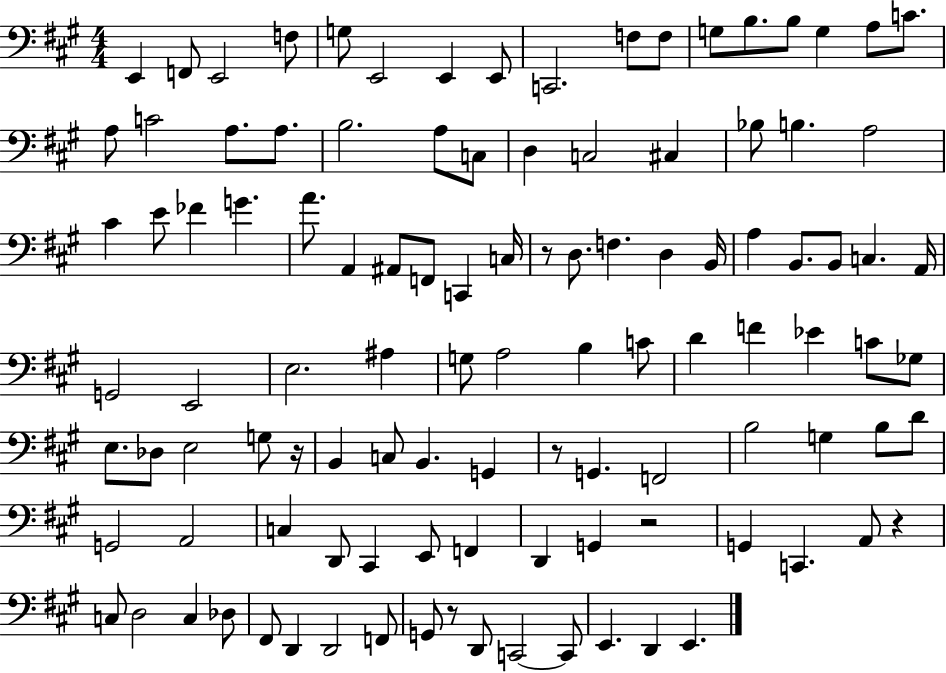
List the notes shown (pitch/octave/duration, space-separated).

E2/q F2/e E2/h F3/e G3/e E2/h E2/q E2/e C2/h. F3/e F3/e G3/e B3/e. B3/e G3/q A3/e C4/e. A3/e C4/h A3/e. A3/e. B3/h. A3/e C3/e D3/q C3/h C#3/q Bb3/e B3/q. A3/h C#4/q E4/e Fb4/q G4/q. A4/e. A2/q A#2/e F2/e C2/q C3/s R/e D3/e. F3/q. D3/q B2/s A3/q B2/e. B2/e C3/q. A2/s G2/h E2/h E3/h. A#3/q G3/e A3/h B3/q C4/e D4/q F4/q Eb4/q C4/e Gb3/e E3/e. Db3/e E3/h G3/e R/s B2/q C3/e B2/q. G2/q R/e G2/q. F2/h B3/h G3/q B3/e D4/e G2/h A2/h C3/q D2/e C#2/q E2/e F2/q D2/q G2/q R/h G2/q C2/q. A2/e R/q C3/e D3/h C3/q Db3/e F#2/e D2/q D2/h F2/e G2/e R/e D2/e C2/h C2/e E2/q. D2/q E2/q.